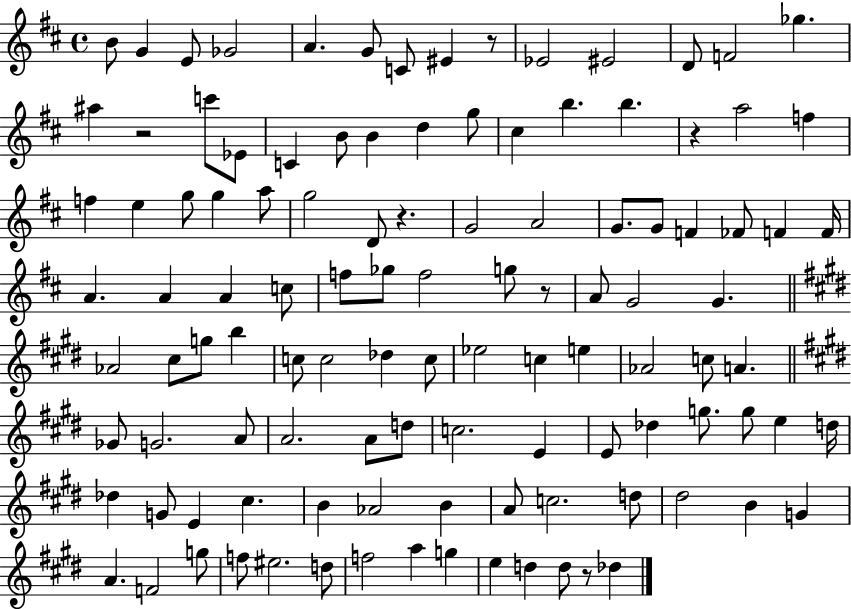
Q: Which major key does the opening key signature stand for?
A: D major